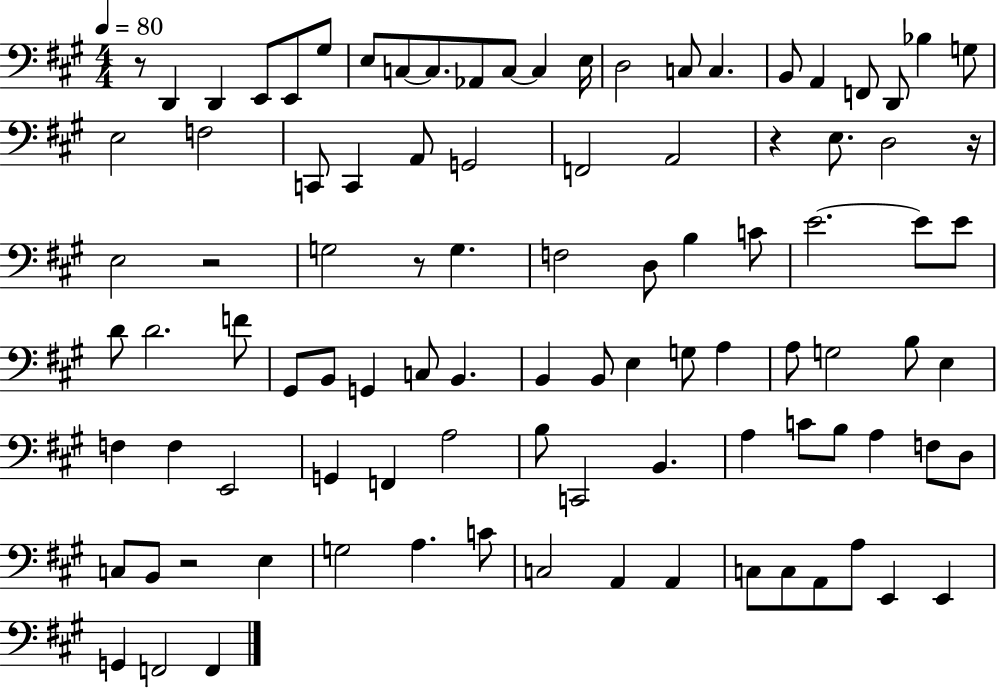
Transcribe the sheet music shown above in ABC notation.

X:1
T:
M:4/4
L:1/8
Q:1/4=80
K:A clef=bass
z D,,2 D,,2 E,, E,, G, | E, =C,- =C,3/2 _A,, =C,- =C,2 E,/2 | D,4 =C, =C,3 | B,, A,,2 =F,, D,, _B,2 =G, |
E,4 =F,4 | =C,, =C,,2 A,, =G,,4 | =F,,4 A,,4 | z2 E,3/2 D,4 z/2 |
E,4 z4 | =G,4 z =G,3 | =F,4 D, B,2 =C | E6- E E |
D D6 =F | G,, B,, =G,,2 =C, B,,3 | B,,2 B,, E,2 =G, A,2 | A, =G,4 B, E,2 |
=F,2 =F,2 E,,4 | =G,,2 =F,,2 A,4 | B, =C,,4 B,,3 | A,2 =C B, A,2 =F, D, |
=C, B,, z4 E,2 | =G,4 A,3 =C | =C,4 A,,2 A,,2 | =C, =C, A,, A, E,,2 E,,2 |
=G,,2 =F,,4 =F,,2 |]